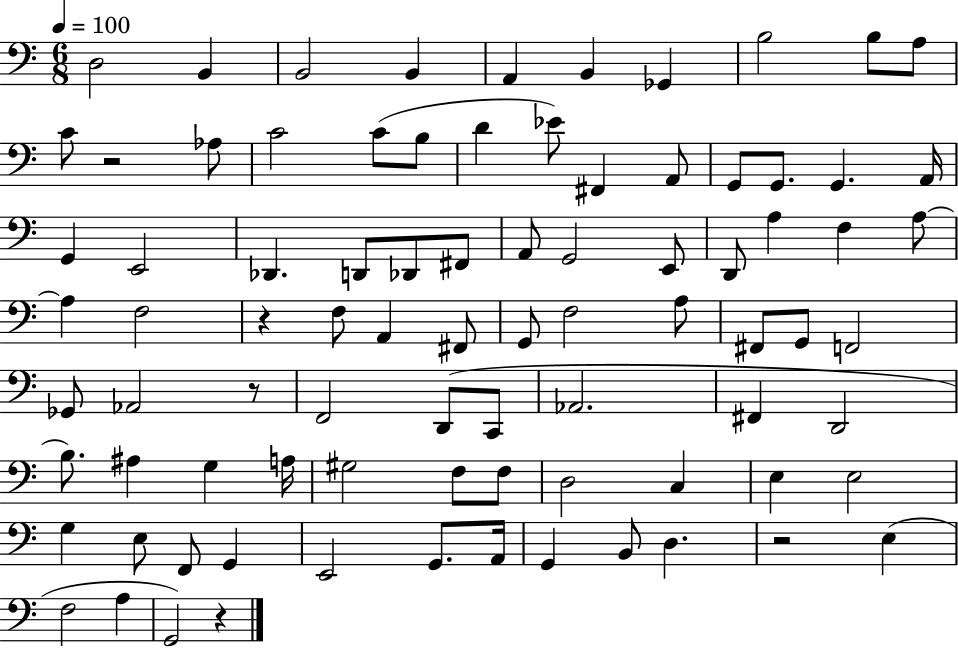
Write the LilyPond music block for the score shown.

{
  \clef bass
  \numericTimeSignature
  \time 6/8
  \key c \major
  \tempo 4 = 100
  d2 b,4 | b,2 b,4 | a,4 b,4 ges,4 | b2 b8 a8 | \break c'8 r2 aes8 | c'2 c'8( b8 | d'4 ees'8) fis,4 a,8 | g,8 g,8. g,4. a,16 | \break g,4 e,2 | des,4. d,8 des,8 fis,8 | a,8 g,2 e,8 | d,8 a4 f4 a8~ | \break a4 f2 | r4 f8 a,4 fis,8 | g,8 f2 a8 | fis,8 g,8 f,2 | \break ges,8 aes,2 r8 | f,2 d,8( c,8 | aes,2. | fis,4 d,2 | \break b8.) ais4 g4 a16 | gis2 f8 f8 | d2 c4 | e4 e2 | \break g4 e8 f,8 g,4 | e,2 g,8. a,16 | g,4 b,8 d4. | r2 e4( | \break f2 a4 | g,2) r4 | \bar "|."
}